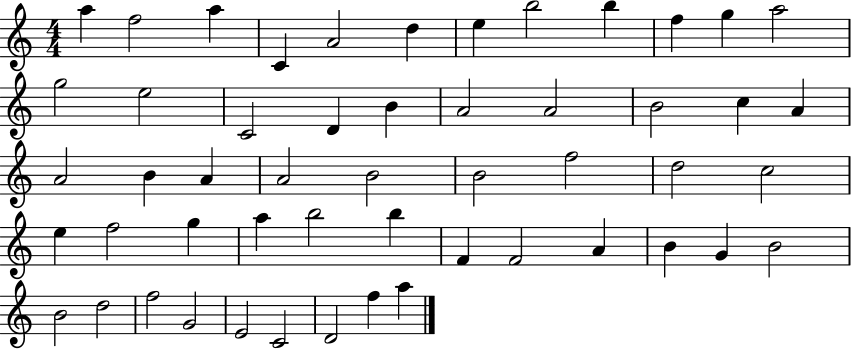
A5/q F5/h A5/q C4/q A4/h D5/q E5/q B5/h B5/q F5/q G5/q A5/h G5/h E5/h C4/h D4/q B4/q A4/h A4/h B4/h C5/q A4/q A4/h B4/q A4/q A4/h B4/h B4/h F5/h D5/h C5/h E5/q F5/h G5/q A5/q B5/h B5/q F4/q F4/h A4/q B4/q G4/q B4/h B4/h D5/h F5/h G4/h E4/h C4/h D4/h F5/q A5/q